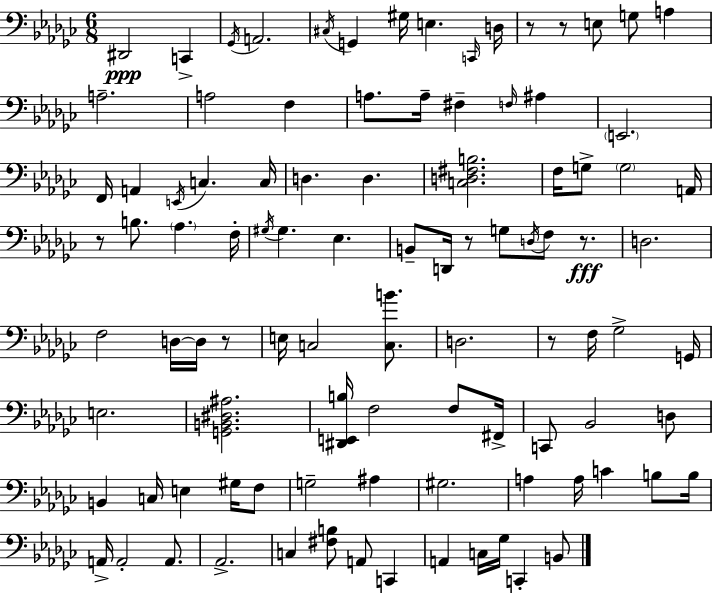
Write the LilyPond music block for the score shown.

{
  \clef bass
  \numericTimeSignature
  \time 6/8
  \key ees \minor
  dis,2\ppp c,4-> | \acciaccatura { ges,16 } a,2. | \acciaccatura { cis16 } g,4 gis16 e4. \grace { c,16 } d16 | r8 r8 e8 g8 a4 | \break a2.-- | a2 f4 | a8. a16-- fis4-- \grace { f16 } ais4 | \parenthesize e,2. | \break f,16 a,4 \acciaccatura { e,16 } c4. c16 | d4. d4. | <c d fis b>2. | f16 g8-> \parenthesize g2 a,16 | \break r8 b8. \parenthesize aes4. f16-. | \acciaccatura { gis16 } gis4. ees4. | b,8-- d,16 r8 g8 \acciaccatura { d16 } f8 r8.\fff | d2. | \break f2 d16~ d16 r8 | e16 c2 <c b'>8. | d2. | r8 f16 ges2-> g,16 | \break e2. | <g, b, dis ais>2. | <dis, e, b>16 f2 f8 fis,16-> | c,8 bes,2 d8 | \break b,4 c16 e4 gis16 f8 | g2-- ais4 | gis2. | a4 a16 c'4 b8 b16 | \break a,16-> a,2-. a,8. | aes,2.-> | c4 <fis b>8 a,8 c,4 | a,4 c16 ges16 c,4-. b,8 | \break \bar "|."
}